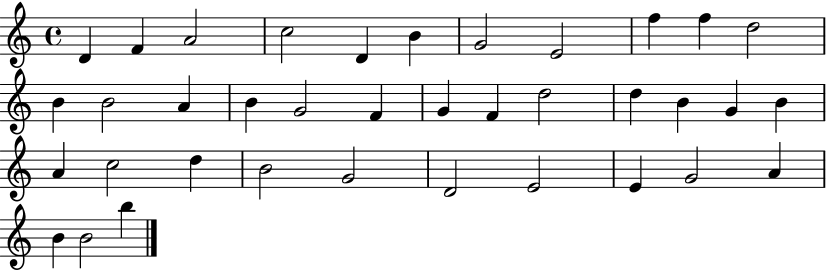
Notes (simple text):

D4/q F4/q A4/h C5/h D4/q B4/q G4/h E4/h F5/q F5/q D5/h B4/q B4/h A4/q B4/q G4/h F4/q G4/q F4/q D5/h D5/q B4/q G4/q B4/q A4/q C5/h D5/q B4/h G4/h D4/h E4/h E4/q G4/h A4/q B4/q B4/h B5/q